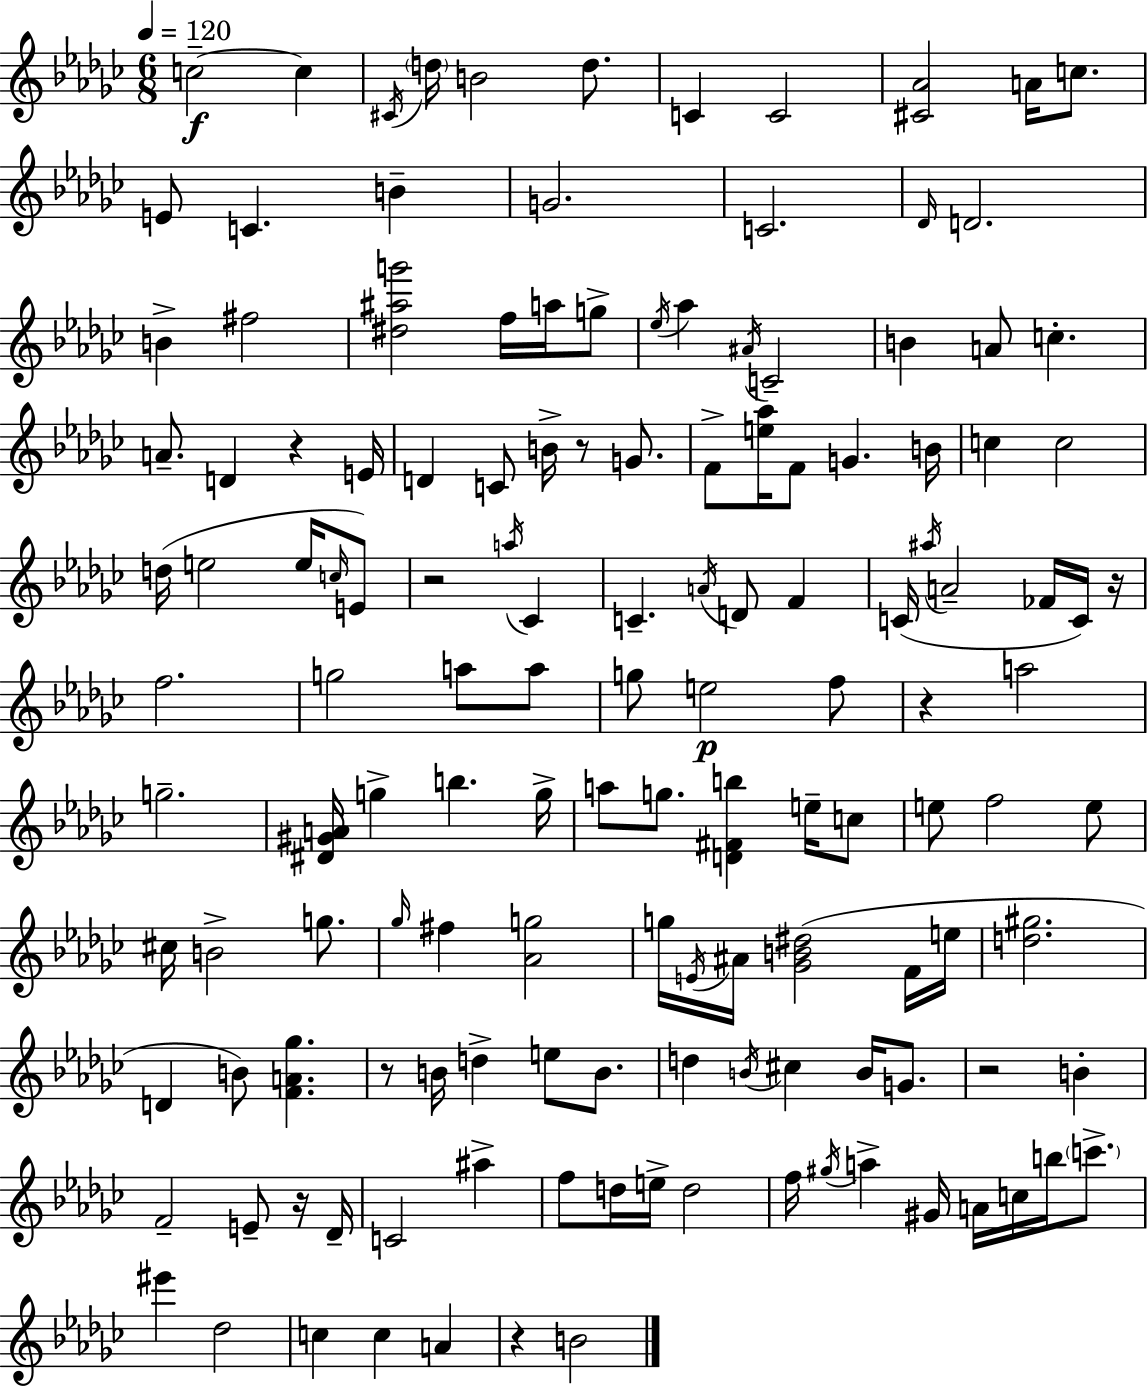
{
  \clef treble
  \numericTimeSignature
  \time 6/8
  \key ees \minor
  \tempo 4 = 120
  c''2--~\f c''4 | \acciaccatura { cis'16 } \parenthesize d''16 b'2 d''8. | c'4 c'2 | <cis' aes'>2 a'16 c''8. | \break e'8 c'4. b'4-- | g'2. | c'2. | \grace { des'16 } d'2. | \break b'4-> fis''2 | <dis'' ais'' g'''>2 f''16 a''16 g''8-> | \acciaccatura { ees''16 } aes''4 \acciaccatura { ais'16 } c'2-- | b'4 a'8 c''4.-. | \break a'8.-- d'4 r4 e'16 | d'4 c'8 b'16-> r8 g'8. | f'8-> <e'' aes''>16 f'8 g'4. b'16 | c''4 c''2 | \break d''16( e''2 e''16 \grace { c''16 }) e'8 | r2 \acciaccatura { a''16 } ces'4 | c'4.-- \acciaccatura { a'16 } d'8 f'4 | c'16( \acciaccatura { ais''16 } a'2-- fes'16 c'16) r16 | \break f''2. | g''2 a''8 a''8 | g''8 e''2\p f''8 | r4 a''2 | \break g''2.-- | <dis' gis' a'>16 g''4-> b''4. g''16-> | a''8 g''8. <d' fis' b''>4 e''16-- c''8 | e''8 f''2 e''8 | \break cis''16 b'2-> g''8. | \grace { ges''16 } fis''4 <aes' g''>2 | g''16 \acciaccatura { e'16 } ais'16 <ges' b' dis''>2( f'16 e''16 | <d'' gis''>2. | \break d'4 b'8) <f' a' ges''>4. | r8 b'16 d''4-> e''8 b'8. | d''4 \acciaccatura { b'16 } cis''4 b'16 g'8. | r2 b'4-. | \break f'2-- e'8-- r16 des'16-- | c'2 ais''4-> | f''8 d''16 e''16-> d''2 | f''16 \acciaccatura { gis''16 } a''4-> gis'16 a'16 c''16 b''16 \parenthesize c'''8.-> | \break eis'''4 des''2 | c''4 c''4 a'4 | r4 b'2 | \bar "|."
}